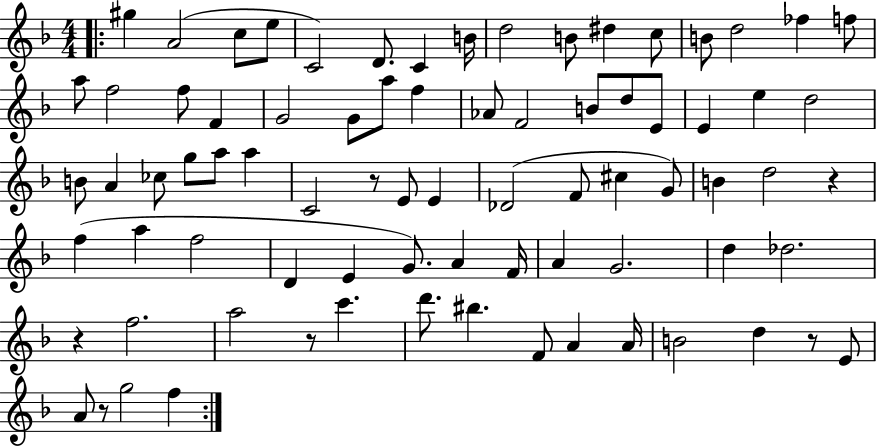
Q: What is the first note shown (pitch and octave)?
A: G#5